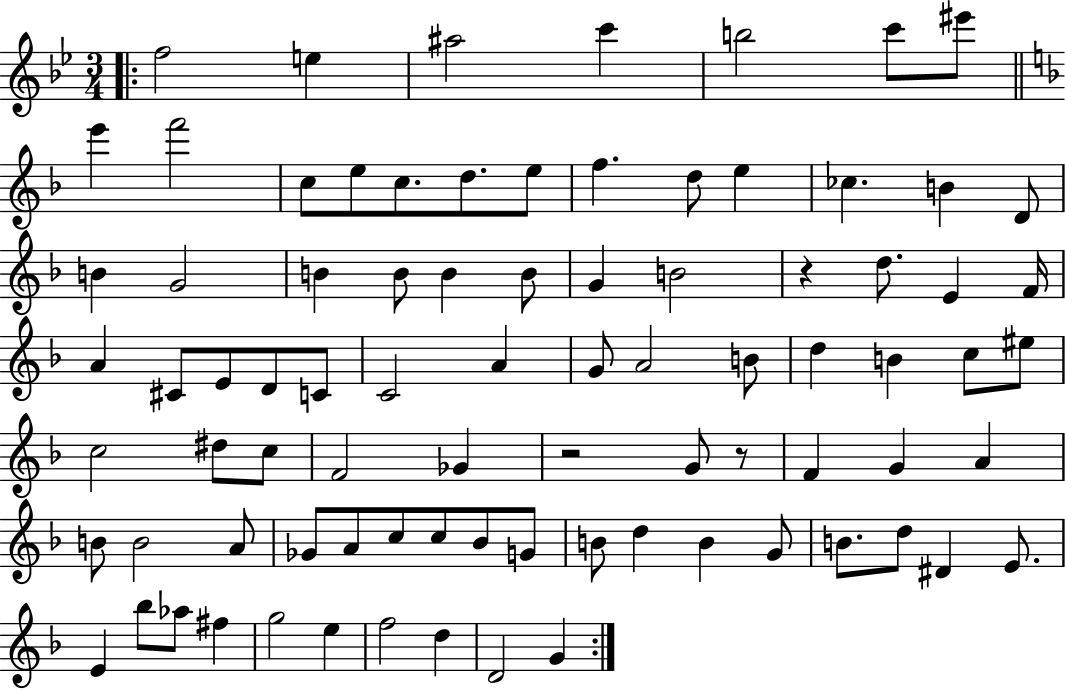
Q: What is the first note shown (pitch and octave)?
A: F5